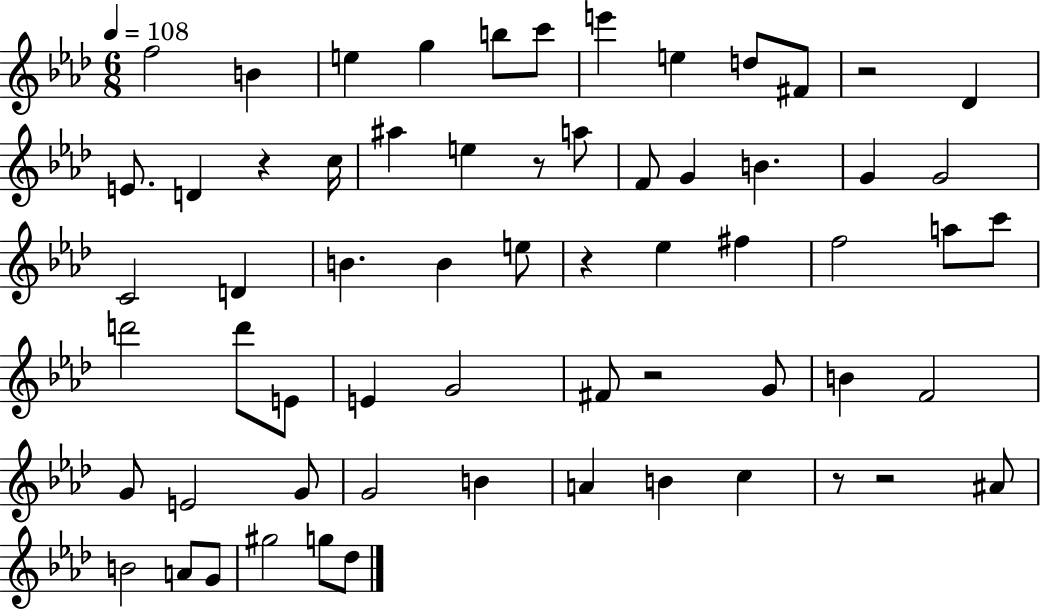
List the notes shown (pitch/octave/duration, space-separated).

F5/h B4/q E5/q G5/q B5/e C6/e E6/q E5/q D5/e F#4/e R/h Db4/q E4/e. D4/q R/q C5/s A#5/q E5/q R/e A5/e F4/e G4/q B4/q. G4/q G4/h C4/h D4/q B4/q. B4/q E5/e R/q Eb5/q F#5/q F5/h A5/e C6/e D6/h D6/e E4/e E4/q G4/h F#4/e R/h G4/e B4/q F4/h G4/e E4/h G4/e G4/h B4/q A4/q B4/q C5/q R/e R/h A#4/e B4/h A4/e G4/e G#5/h G5/e Db5/e